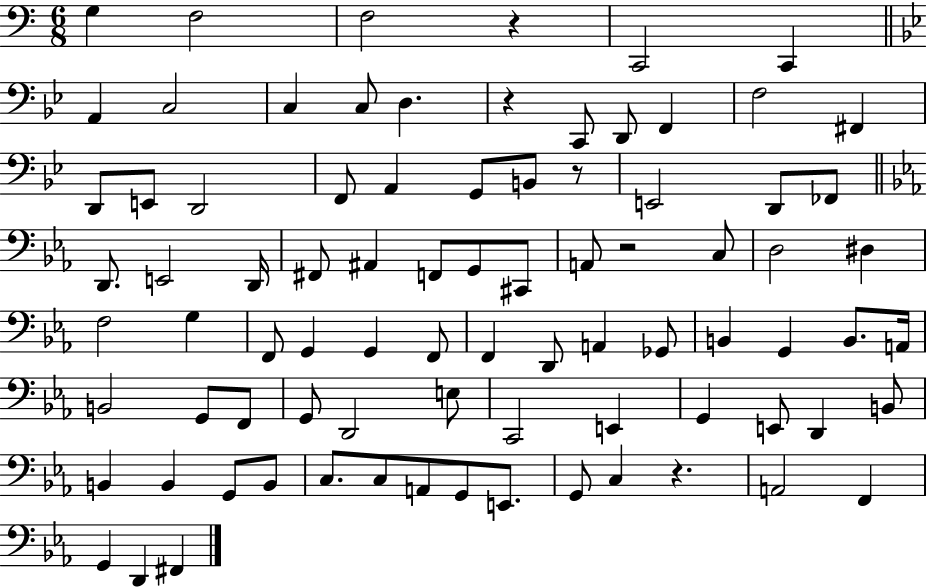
{
  \clef bass
  \numericTimeSignature
  \time 6/8
  \key c \major
  g4 f2 | f2 r4 | c,2 c,4 | \bar "||" \break \key g \minor a,4 c2 | c4 c8 d4. | r4 c,8 d,8 f,4 | f2 fis,4 | \break d,8 e,8 d,2 | f,8 a,4 g,8 b,8 r8 | e,2 d,8 fes,8 | \bar "||" \break \key ees \major d,8. e,2 d,16 | fis,8 ais,4 f,8 g,8 cis,8 | a,8 r2 c8 | d2 dis4 | \break f2 g4 | f,8 g,4 g,4 f,8 | f,4 d,8 a,4 ges,8 | b,4 g,4 b,8. a,16 | \break b,2 g,8 f,8 | g,8 d,2 e8 | c,2 e,4 | g,4 e,8 d,4 b,8 | \break b,4 b,4 g,8 b,8 | c8. c8 a,8 g,8 e,8. | g,8 c4 r4. | a,2 f,4 | \break g,4 d,4 fis,4 | \bar "|."
}